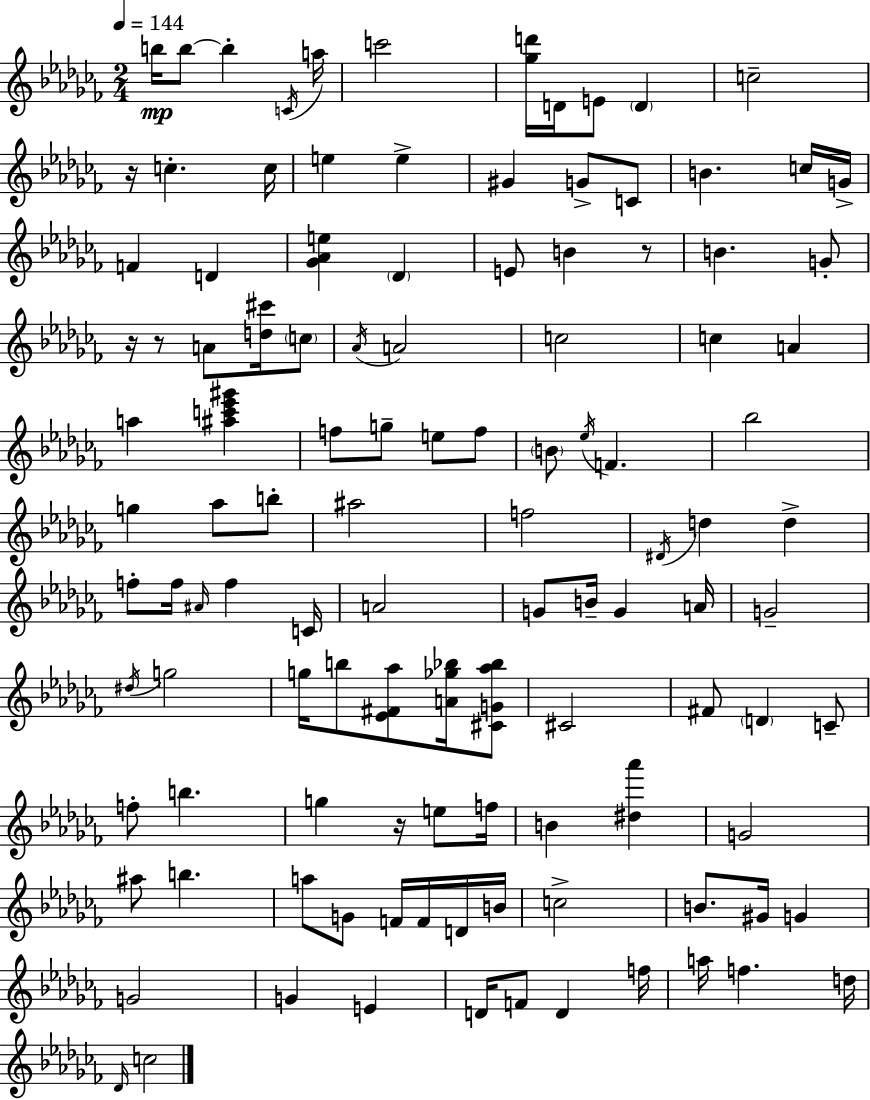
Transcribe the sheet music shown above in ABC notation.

X:1
T:
M:2/4
L:1/8
Q:1/4=144
K:Abm
!mp!=b/2 =b- .=b2 {/=C/2} =a/2 | =c'4 | [g=d']/2 =D/2 =E =D2 | !tenuto!=c4 |
z/2 .=c3 =c/2 | =e2 !accent!=e2 | ^G2 !accent!=G =C | =B3 =c/2 !accent!=G/2 |
=F2 =D2 | [GA=e]2 D2 | =E =B2 z | =B3 .=G |
z/2 z =A [=d^c']/2 =c | {/A/2} =A4 | =c4 | =c2 =A2 |
=a2 [^a=c'e'^g']2 | =f !tenuto!=g =e =f | =B {/e/2} =F3 | b4 |
=g2 a .=b | ^a4 | =f4 | {/^D/2} =d2 !accent!=d2 |
.=f =f/2 {^A/2} =f2 =C/2 | =A4 | =G !tenuto!=B/2 =G2 =A/2 | !tenuto!=G4 |
{/^d/2} =g4 | =g/2 =b [E^Fa] [=A_g_b]/2 [^C=G_a_b] | ^C4 | ^F =D2 !tenuto!=C |
.=f =b3 | =g2 z/2 =e =f/2 | =B2 [^da']2 | =G4 |
^a =b3 | =a =G =F/2 =F/2 =D/2 =B/2 | !accent!=c4 | =B3/2 ^G/2 =G2 |
=G4 | =G2 =E2 | =D/2 =F =D2 =f/2 | =a/2 =f3 =d/2 |
{D/2} =c4 |]